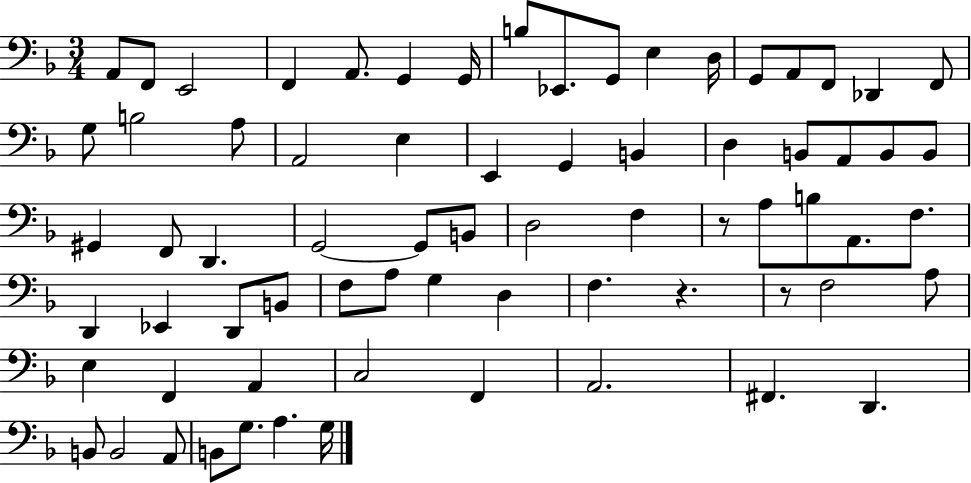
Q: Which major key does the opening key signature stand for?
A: F major